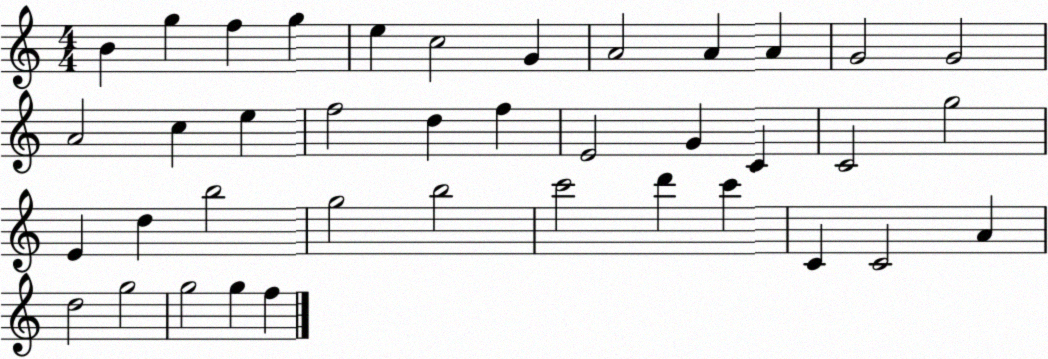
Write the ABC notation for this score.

X:1
T:
M:4/4
L:1/8
K:C
B2 g2 f2 g2 | e2 c4 G2 | A4 A2 A2 | G4 G4 |
A4 c2 e2 | f4 d2 f2 | E4 G2 C2 | C4 g4 |
E2 d2 b4 | g4 b4 | c'4 d'2 c'2 | C2 C4 A2 |
d4 g4 | g4 g2 f2 |]